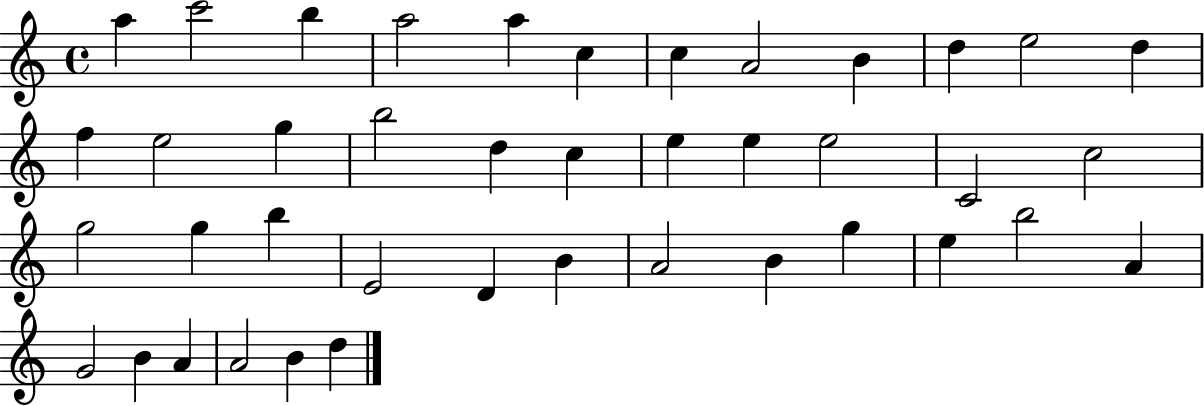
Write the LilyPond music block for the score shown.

{
  \clef treble
  \time 4/4
  \defaultTimeSignature
  \key c \major
  a''4 c'''2 b''4 | a''2 a''4 c''4 | c''4 a'2 b'4 | d''4 e''2 d''4 | \break f''4 e''2 g''4 | b''2 d''4 c''4 | e''4 e''4 e''2 | c'2 c''2 | \break g''2 g''4 b''4 | e'2 d'4 b'4 | a'2 b'4 g''4 | e''4 b''2 a'4 | \break g'2 b'4 a'4 | a'2 b'4 d''4 | \bar "|."
}